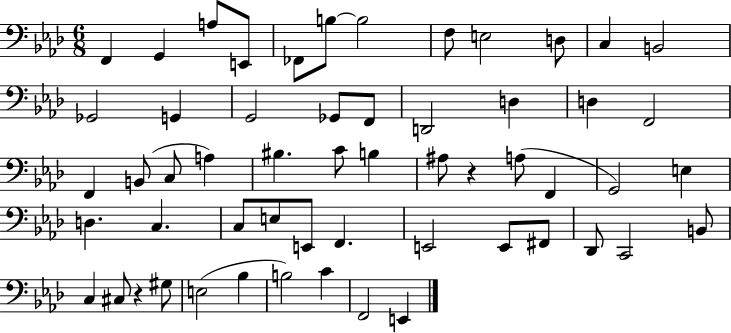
{
  \clef bass
  \numericTimeSignature
  \time 6/8
  \key aes \major
  f,4 g,4 a8 e,8 | fes,8 b8~ b2 | f8 e2 d8 | c4 b,2 | \break ges,2 g,4 | g,2 ges,8 f,8 | d,2 d4 | d4 f,2 | \break f,4 b,8( c8 a4) | bis4. c'8 b4 | ais8 r4 a8( f,4 | g,2) e4 | \break d4. c4. | c8 e8 e,8 f,4. | e,2 e,8 fis,8 | des,8 c,2 b,8 | \break c4 cis8 r4 gis8 | e2( bes4 | b2) c'4 | f,2 e,4 | \break \bar "|."
}